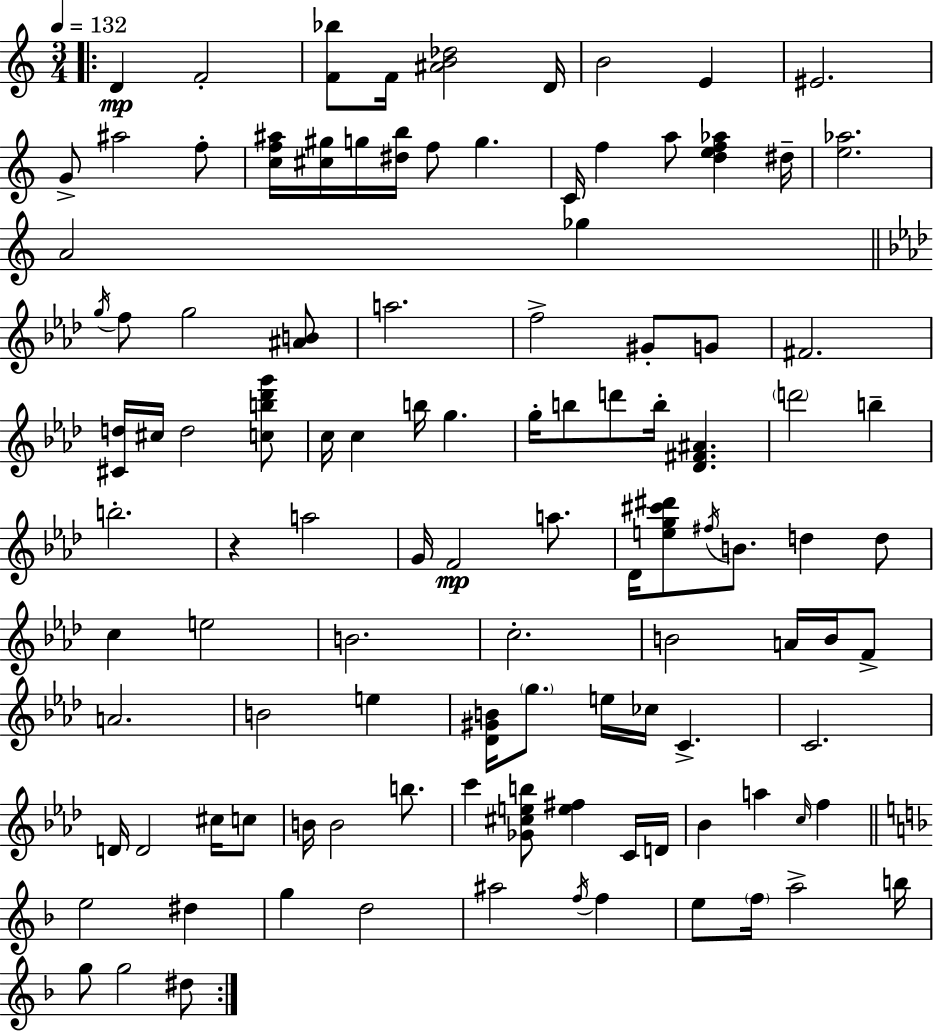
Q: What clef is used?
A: treble